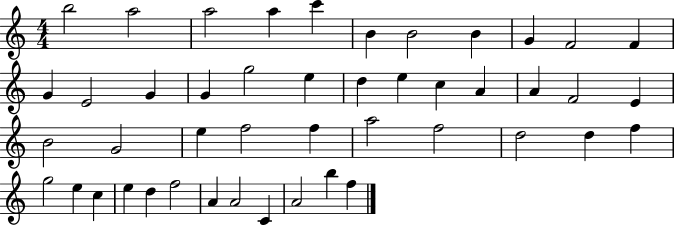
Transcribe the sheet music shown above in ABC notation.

X:1
T:
M:4/4
L:1/8
K:C
b4 a4 | a4 a2 c'2 | B2 B4 B2 | G2 F4 F2 |
G2 E4 G2 | G2 g4 e2 | d2 e2 c2 A2 | A2 F4 E2 |
B4 G4 | e2 f4 f2 | a4 f4 | d4 d2 f2 |
g4 e2 c2 | e2 d2 f4 | A2 A4 C2 | A4 b2 f2 |]